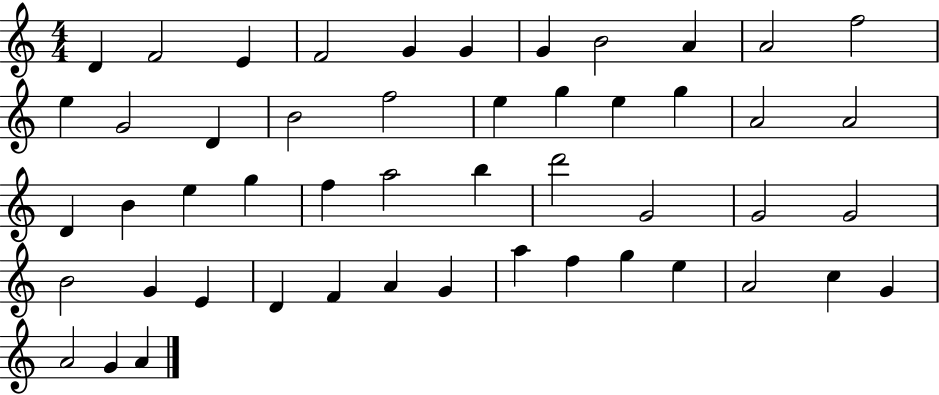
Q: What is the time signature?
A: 4/4